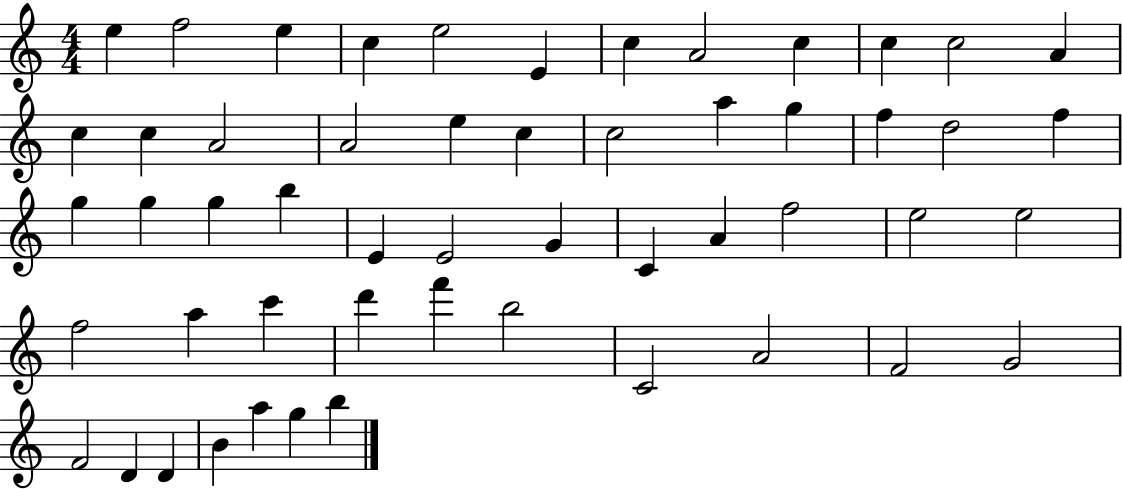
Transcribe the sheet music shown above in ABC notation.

X:1
T:
M:4/4
L:1/8
K:C
e2 f4 e2 | c2 e4 E2 | c2 A4 c2 | c2 c4 A2 |
c2 c2 A4 | A4 e2 c2 | c4 a2 g2 | f2 d4 f2 |
g2 g2 g2 b2 | E2 E4 G2 | C2 A2 f4 | e4 e4 |
f4 a2 c'2 | d'2 f'2 b4 | C4 A4 | F4 G4 |
F4 D2 D2 | B2 a2 g2 b2 |]